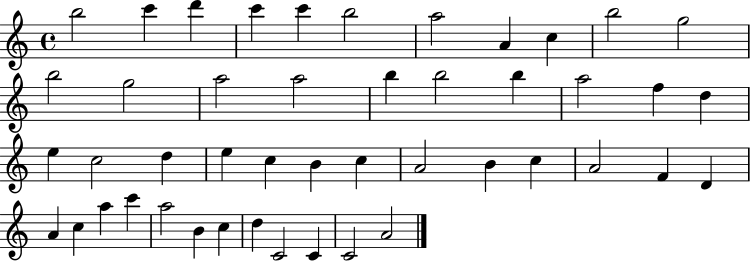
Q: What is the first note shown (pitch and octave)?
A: B5